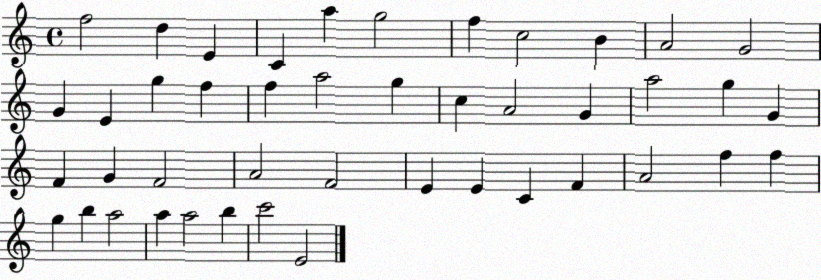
X:1
T:
M:C
L:1/8
K:C
f4 d2 E2 | C2 a2 g4 | f2 c4 B2 | A4 G4 |
G2 E2 g2 f2 | f2 a4 g2 | c2 A4 G2 | a4 g2 G2 |
F2 G2 F4 | A4 F4 | E2 E2 C2 F2 | A4 f2 f2 |
g2 b2 a4 | a2 a4 b2 | c'4 E4 |]